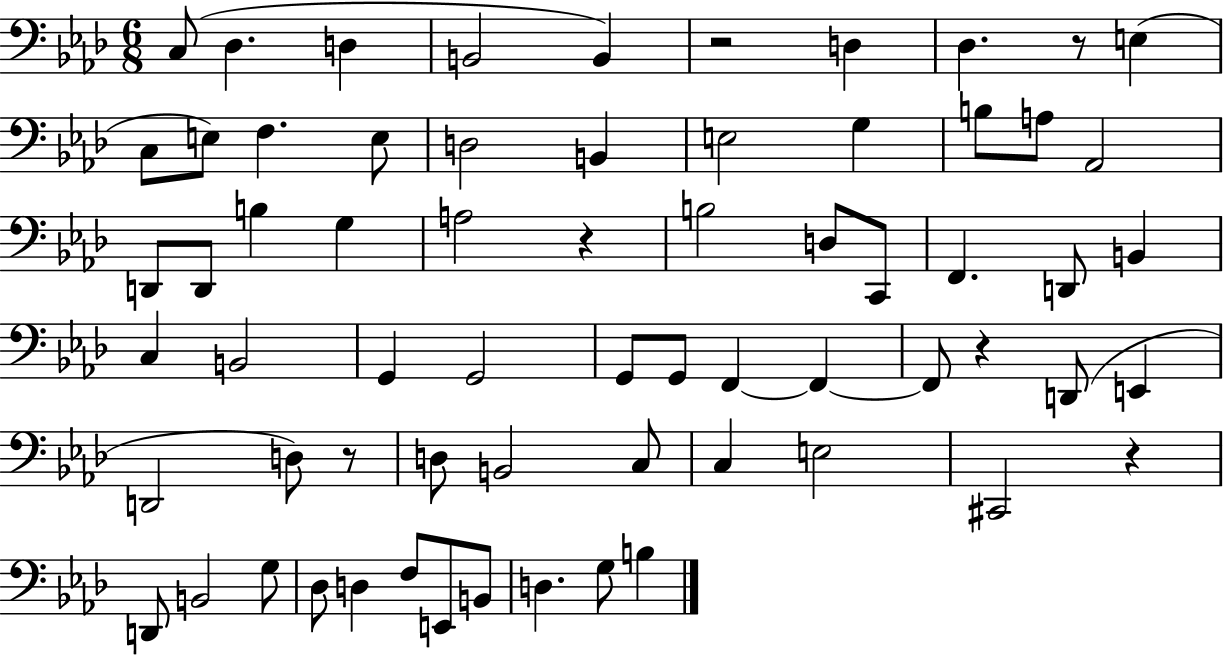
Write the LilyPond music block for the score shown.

{
  \clef bass
  \numericTimeSignature
  \time 6/8
  \key aes \major
  c8( des4. d4 | b,2 b,4) | r2 d4 | des4. r8 e4( | \break c8 e8) f4. e8 | d2 b,4 | e2 g4 | b8 a8 aes,2 | \break d,8 d,8 b4 g4 | a2 r4 | b2 d8 c,8 | f,4. d,8 b,4 | \break c4 b,2 | g,4 g,2 | g,8 g,8 f,4~ f,4~ | f,8 r4 d,8( e,4 | \break d,2 d8) r8 | d8 b,2 c8 | c4 e2 | cis,2 r4 | \break d,8 b,2 g8 | des8 d4 f8 e,8 b,8 | d4. g8 b4 | \bar "|."
}